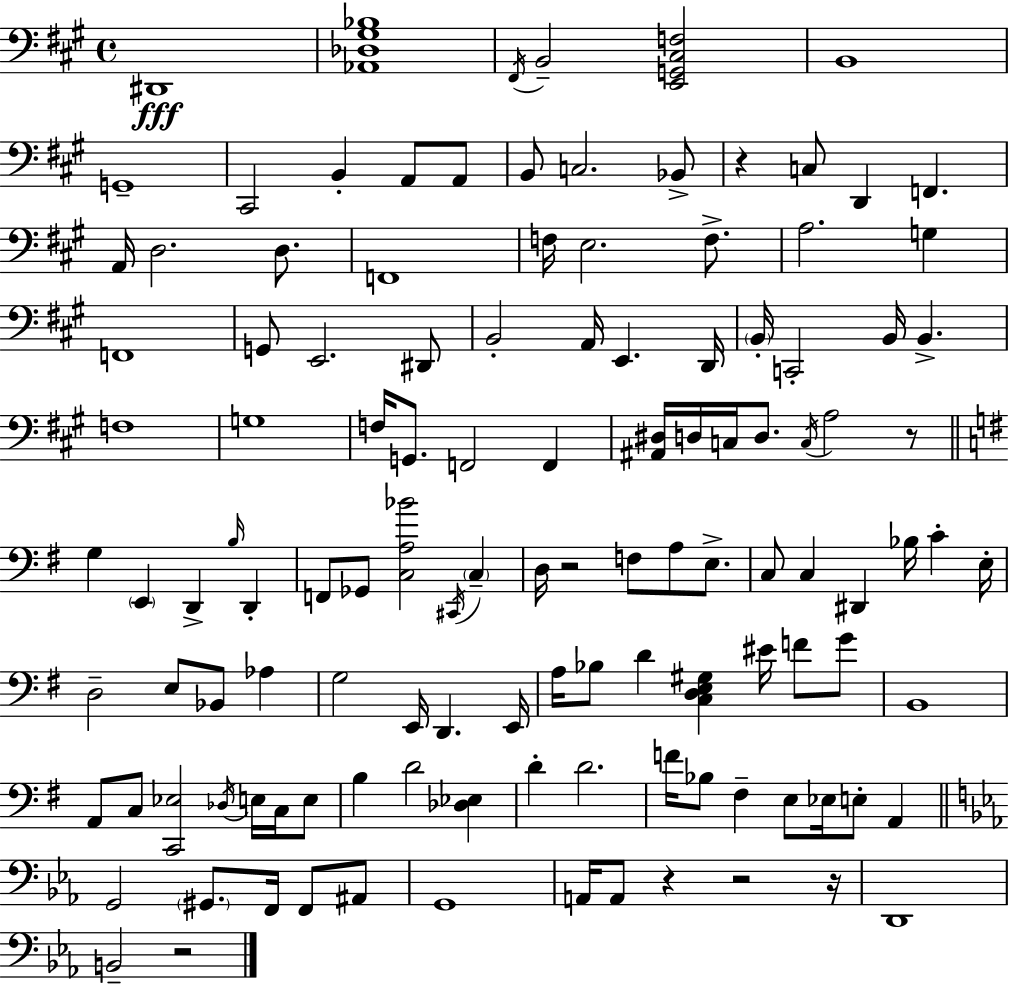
D#2/w [Ab2,Db3,G#3,Bb3]/w {F#2/s} B2/h [E2,G2,C#3,F3]/h B2/w G2/w C#2/h B2/q A2/e A2/e B2/e C3/h. Bb2/e R/q C3/e D2/q F2/q. A2/s D3/h. D3/e. F2/w F3/s E3/h. F3/e. A3/h. G3/q F2/w G2/e E2/h. D#2/e B2/h A2/s E2/q. D2/s B2/s C2/h B2/s B2/q. F3/w G3/w F3/s G2/e. F2/h F2/q [A#2,D#3]/s D3/s C3/s D3/e. {C3/s} A3/h R/e G3/q E2/q D2/q {B3/s} D2/q F2/e Gb2/e [C3,A3,Bb4]/h {C#2/s} C3/q D3/s R/h F3/e A3/e E3/e. C3/e C3/q D#2/q Bb3/s C4/q E3/s D3/h E3/e Bb2/e Ab3/q G3/h E2/s D2/q. E2/s A3/s Bb3/e D4/q [C3,D3,E3,G#3]/q E#4/s F4/e G4/e B2/w A2/e C3/e [C2,Eb3]/h {Db3/s} E3/s C3/s E3/e B3/q D4/h [Db3,Eb3]/q D4/q D4/h. F4/s Bb3/e F#3/q E3/e Eb3/s E3/e A2/q G2/h G#2/e. F2/s F2/e A#2/e G2/w A2/s A2/e R/q R/h R/s D2/w B2/h R/h